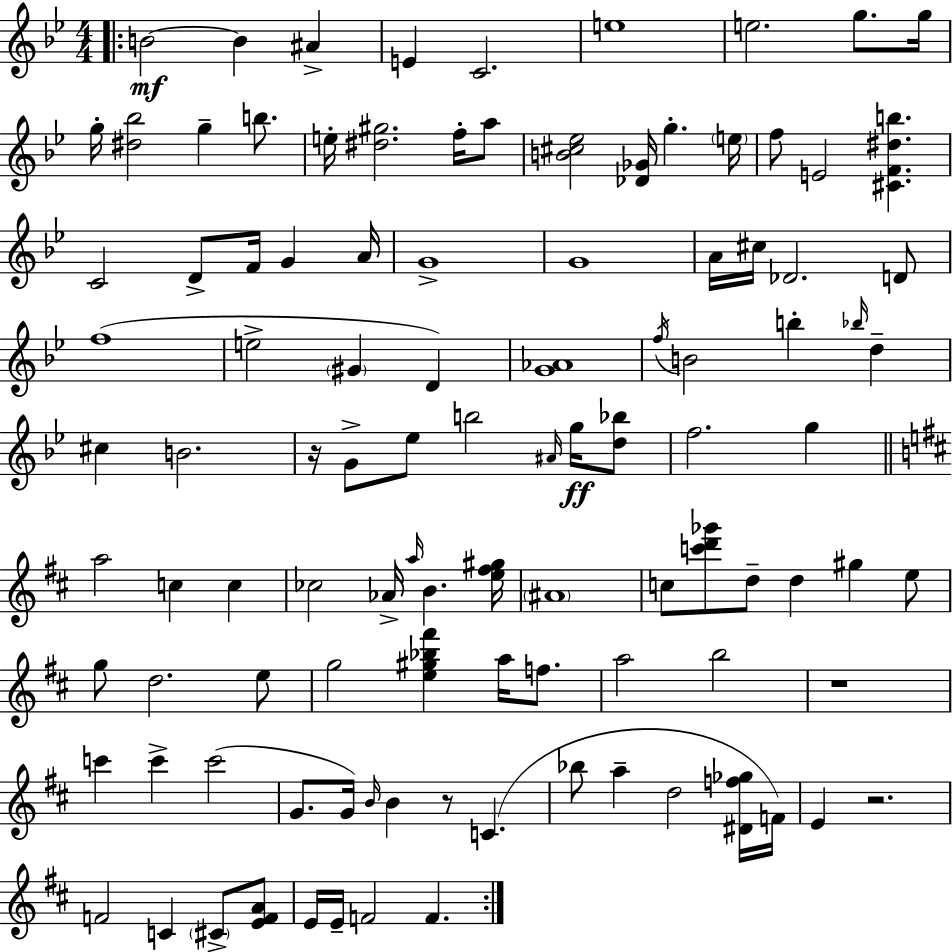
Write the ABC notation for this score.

X:1
T:
M:4/4
L:1/8
K:Gm
|: !mf!=B4- =B2 !accent!^A2 | =E2 C6 | =e8 | =e6 g3/2 g/2 |
.g/2 [^db]4 !tenuto!g2 =b3/2 | .=e/2 [^d^g]6 .f/2 a | [=B^ce]4 [_D_G]/2 .=g3 =e/2 | f =E4 [^CF^d=b]3 |
C4 !accent!D F/2 G2 A/2 | !accent!G8 | G8 | A/2 ^c/2 _D6 =D |
(f8 | !accent!=e4 ^G2 D2) | [G_A]8 | {/f/2} =B4 .=b2 {_b/2} !tenuto!d2 |
^c2 =B6 | z/2 !accent!G e =b4 {^A/2} !ff!g/2 [d_b] | f6 g2 ||
K:Bm
a4 =c2 =c2 | _c4 !accent!_A/2 {=a/2} B3 [ef^g]/2 | ^A8 | =c [=c'd'_g'] !tenuto!d d2 ^g2 e |
g d6 e | g4 [e^g_bf']2 a/2 =f3/2 | a4 b4 | z8 |
=c'2 !accent!=c'2 (=c'4 | G3/2 G/2) {B/2} B2 z (=C3 | _b !tenuto!a2 d4 [^D=f_g]/2 =F/2) | E2 z6 |
=F4 =C2 !accent!^C [E=FA] | E/2 !tenuto!E/2 =F4 =F3 :|